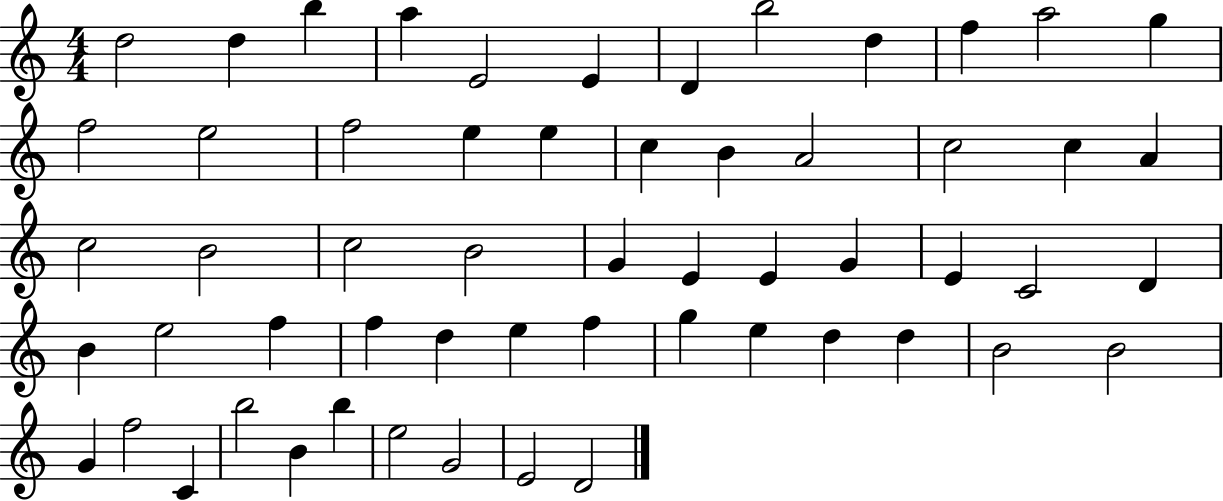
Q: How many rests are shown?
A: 0